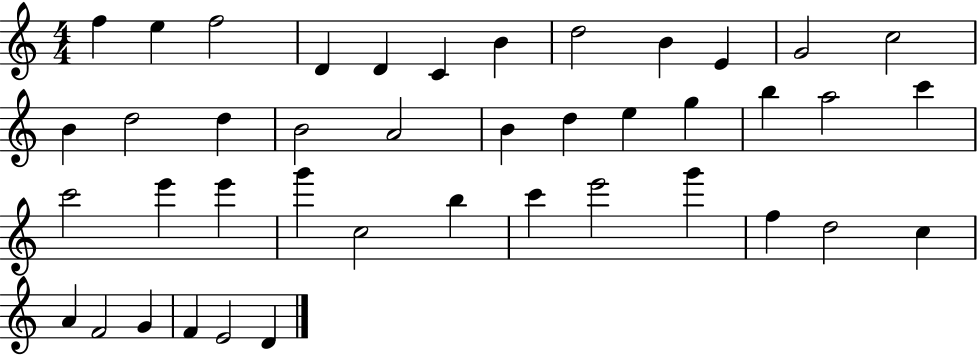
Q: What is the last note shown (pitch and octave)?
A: D4